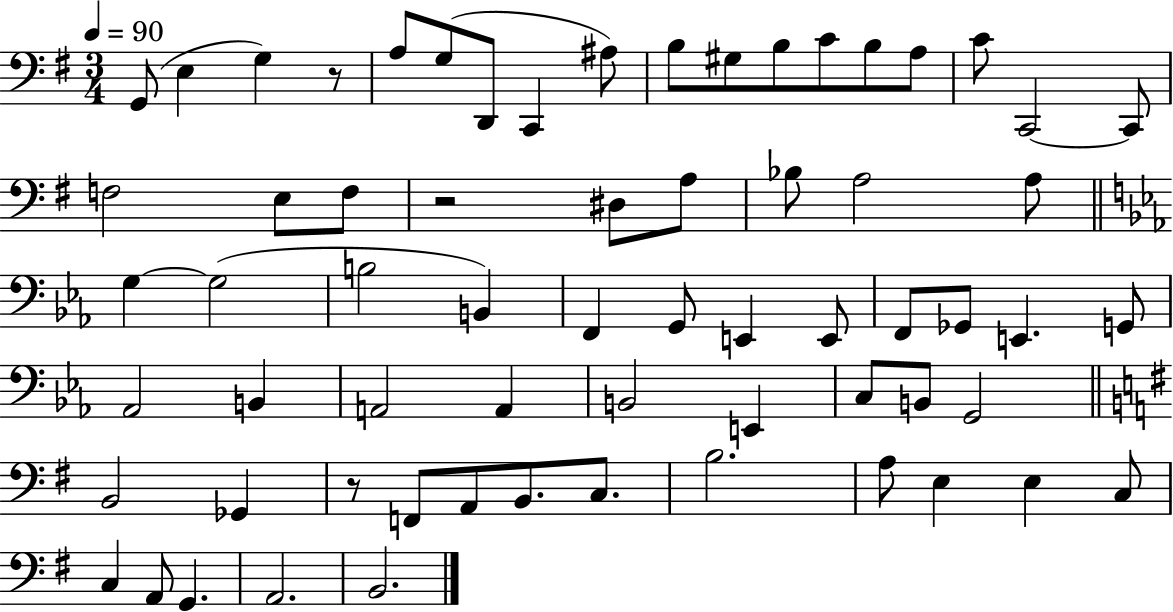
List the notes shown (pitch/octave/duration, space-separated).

G2/e E3/q G3/q R/e A3/e G3/e D2/e C2/q A#3/e B3/e G#3/e B3/e C4/e B3/e A3/e C4/e C2/h C2/e F3/h E3/e F3/e R/h D#3/e A3/e Bb3/e A3/h A3/e G3/q G3/h B3/h B2/q F2/q G2/e E2/q E2/e F2/e Gb2/e E2/q. G2/e Ab2/h B2/q A2/h A2/q B2/h E2/q C3/e B2/e G2/h B2/h Gb2/q R/e F2/e A2/e B2/e. C3/e. B3/h. A3/e E3/q E3/q C3/e C3/q A2/e G2/q. A2/h. B2/h.